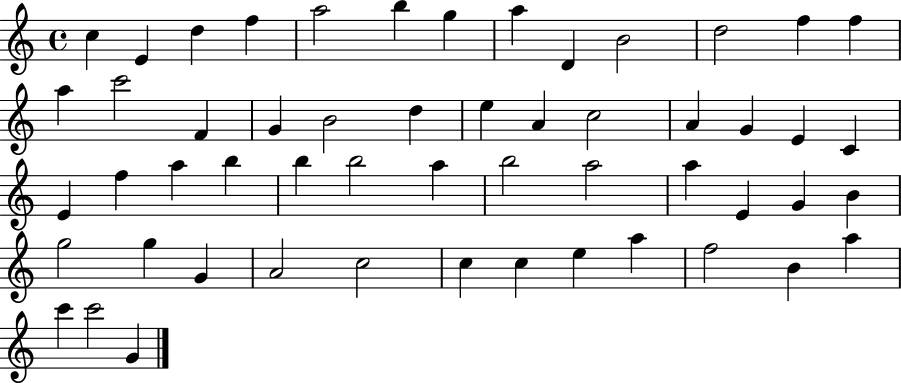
{
  \clef treble
  \time 4/4
  \defaultTimeSignature
  \key c \major
  c''4 e'4 d''4 f''4 | a''2 b''4 g''4 | a''4 d'4 b'2 | d''2 f''4 f''4 | \break a''4 c'''2 f'4 | g'4 b'2 d''4 | e''4 a'4 c''2 | a'4 g'4 e'4 c'4 | \break e'4 f''4 a''4 b''4 | b''4 b''2 a''4 | b''2 a''2 | a''4 e'4 g'4 b'4 | \break g''2 g''4 g'4 | a'2 c''2 | c''4 c''4 e''4 a''4 | f''2 b'4 a''4 | \break c'''4 c'''2 g'4 | \bar "|."
}